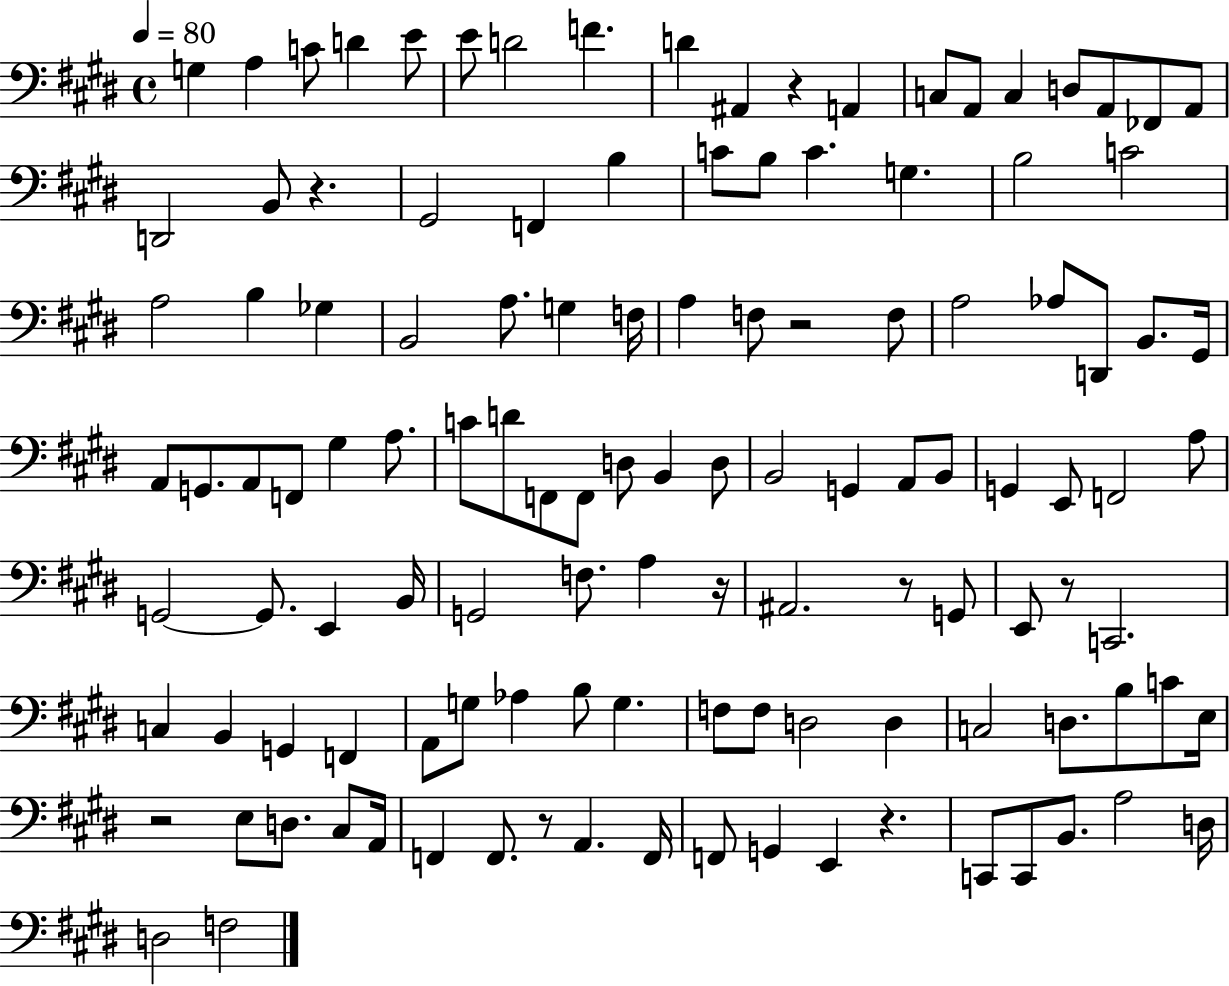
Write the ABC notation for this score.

X:1
T:
M:C
L:1/8
Q:1/4=80
K:E clef=bass
=G,2 A,2 =C =D2 E | E =D4 =F3 | =D2 ^A,,2 z2 =A,,2 | =C, A,, =C,2 =D, A,, _F,, A,, |
=D,,4 B,, z3 | G,,4 =F,,2 B,2 | =C B, =C3 =G,3 | B,4 =C4 |
A,4 B,2 _G,2 | B,,4 A,3/2 =G,2 =F,/2 | A,2 =F, z4 =F, | A,4 _A, =D,, B,,3/2 G,,/2 |
A,, =G,,3/2 A,, =F,, ^G,2 A,3/2 | =C =D =F,, =F,, =D, B,,2 =D, | B,,4 =G,,2 A,, B,, | =G,,2 E,, =F,,4 A, |
=G,,4- =G,,3/2 E,,2 B,,/2 | =G,,4 =F,3/2 A,2 z/2 | ^A,,6 z =G,, | E,, z =C,,6 |
=C,2 B,,2 =G,,2 =F,,2 | A,, =G, _A,2 B, =G,3 | =F, =F, =D,4 =D,2 | =C,4 =D,3/2 B, =C E,/2 |
z4 E, =D,3/2 C, A,,/2 | =F,,2 =F,,3/2 z A,,3 =F,,/2 | =F,, =G,,2 E,,2 z3 | =C,, =C,, B,,3/2 A,4 =D,/2 |
=D,4 =F,4 |]